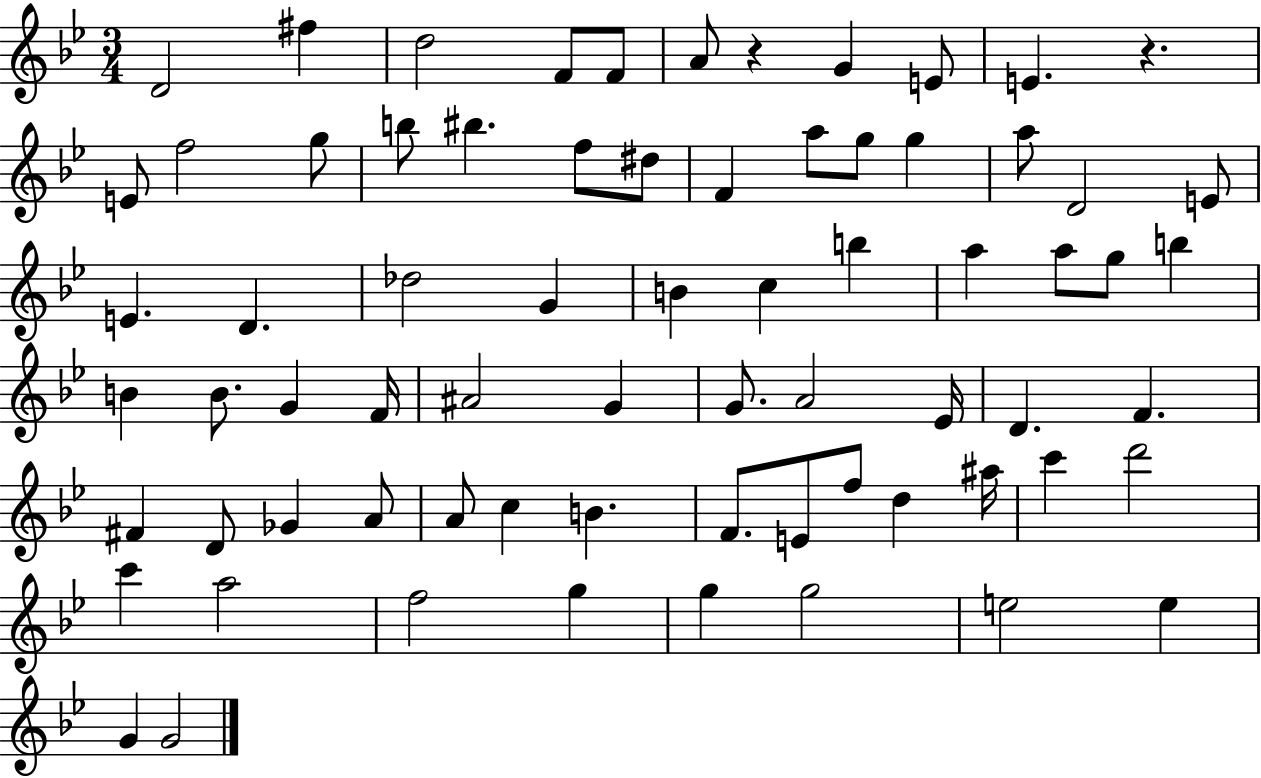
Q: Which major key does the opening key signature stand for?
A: Bb major